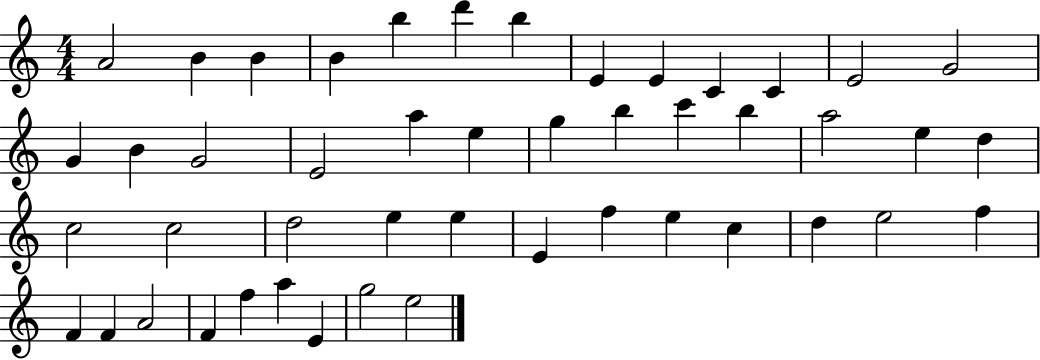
{
  \clef treble
  \numericTimeSignature
  \time 4/4
  \key c \major
  a'2 b'4 b'4 | b'4 b''4 d'''4 b''4 | e'4 e'4 c'4 c'4 | e'2 g'2 | \break g'4 b'4 g'2 | e'2 a''4 e''4 | g''4 b''4 c'''4 b''4 | a''2 e''4 d''4 | \break c''2 c''2 | d''2 e''4 e''4 | e'4 f''4 e''4 c''4 | d''4 e''2 f''4 | \break f'4 f'4 a'2 | f'4 f''4 a''4 e'4 | g''2 e''2 | \bar "|."
}